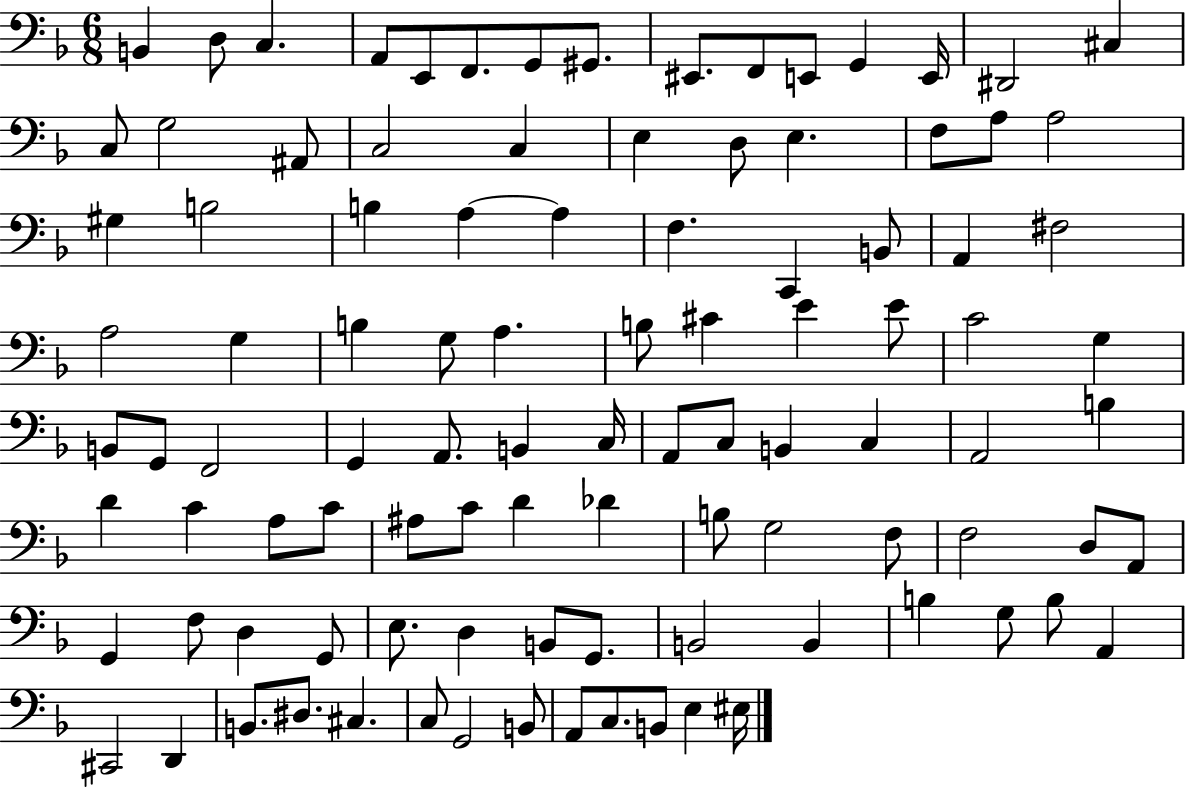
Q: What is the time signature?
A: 6/8